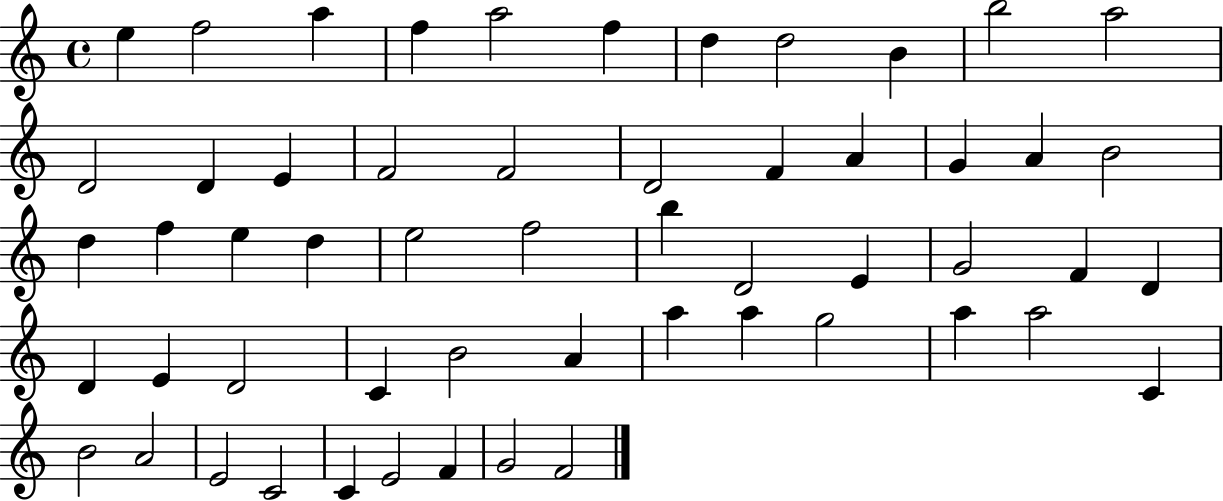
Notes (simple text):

E5/q F5/h A5/q F5/q A5/h F5/q D5/q D5/h B4/q B5/h A5/h D4/h D4/q E4/q F4/h F4/h D4/h F4/q A4/q G4/q A4/q B4/h D5/q F5/q E5/q D5/q E5/h F5/h B5/q D4/h E4/q G4/h F4/q D4/q D4/q E4/q D4/h C4/q B4/h A4/q A5/q A5/q G5/h A5/q A5/h C4/q B4/h A4/h E4/h C4/h C4/q E4/h F4/q G4/h F4/h